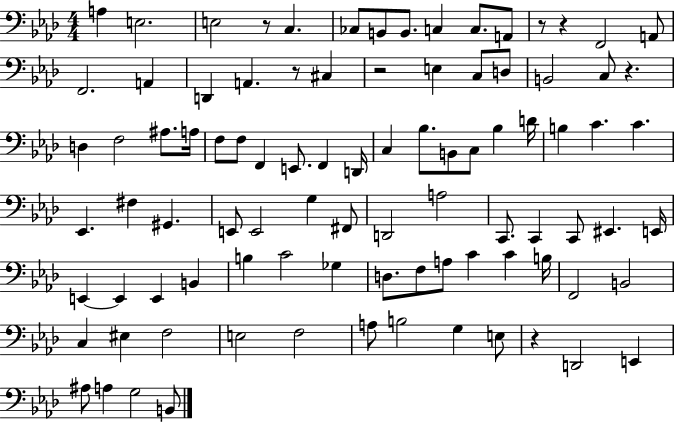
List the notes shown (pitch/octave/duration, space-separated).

A3/q E3/h. E3/h R/e C3/q. Cb3/e B2/e B2/e. C3/q C3/e. A2/e R/e R/q F2/h A2/e F2/h. A2/q D2/q A2/q. R/e C#3/q R/h E3/q C3/e D3/e B2/h C3/e R/q. D3/q F3/h A#3/e. A3/s F3/e F3/e F2/q E2/e. F2/q D2/s C3/q Bb3/e. B2/e C3/e Bb3/q D4/s B3/q C4/q. C4/q. Eb2/q. F#3/q G#2/q. E2/e E2/h G3/q F#2/e D2/h A3/h C2/e. C2/q C2/e E#2/q. E2/s E2/q E2/q E2/q B2/q B3/q C4/h Gb3/q D3/e. F3/e A3/e C4/q C4/q B3/s F2/h B2/h C3/q E#3/q F3/h E3/h F3/h A3/e B3/h G3/q E3/e R/q D2/h E2/q A#3/e A3/q G3/h B2/e